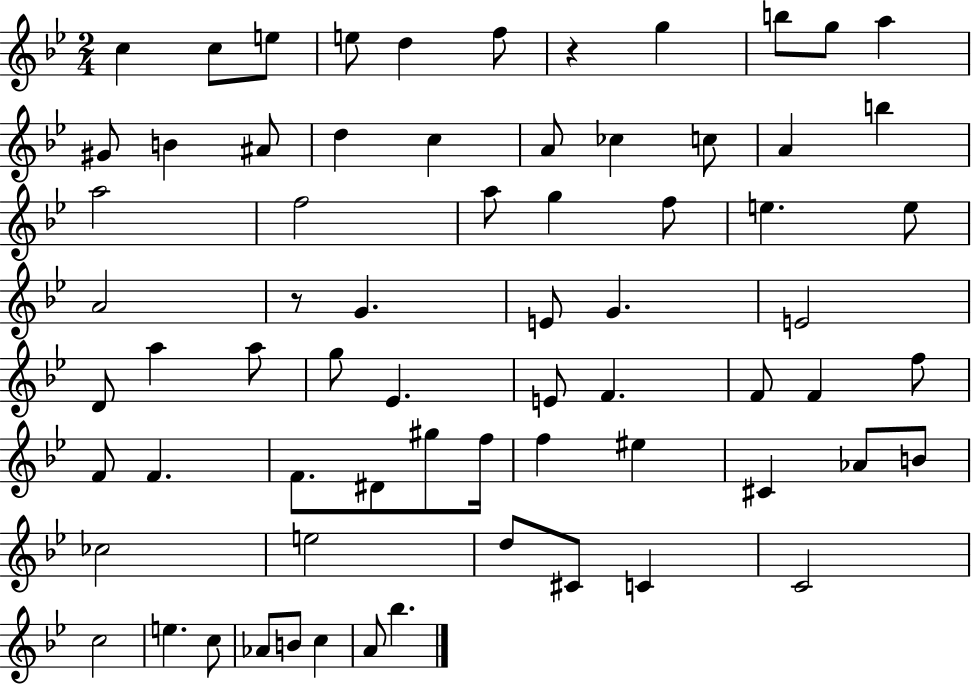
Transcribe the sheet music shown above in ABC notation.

X:1
T:
M:2/4
L:1/8
K:Bb
c2 c =e | =e d2 f | z2 g2 | =b g a2 |
^G =B2 ^A | d2 c2 | A _c2 =c | A2 =b2 |
a4 | f4 | a g2 f | =e3 =e |
A4 | z G3 | =E G3 | =E4 |
D a2 a | g E3 | =E F3 | F F2 f |
F F3 | F3/2 ^D ^g f/2 | f2 ^e2 | ^C2 _A =B |
_c4 | =e4 | d ^C =C2 | C4 |
c4 | =e3 c | _A =B c2 | A b3 |]